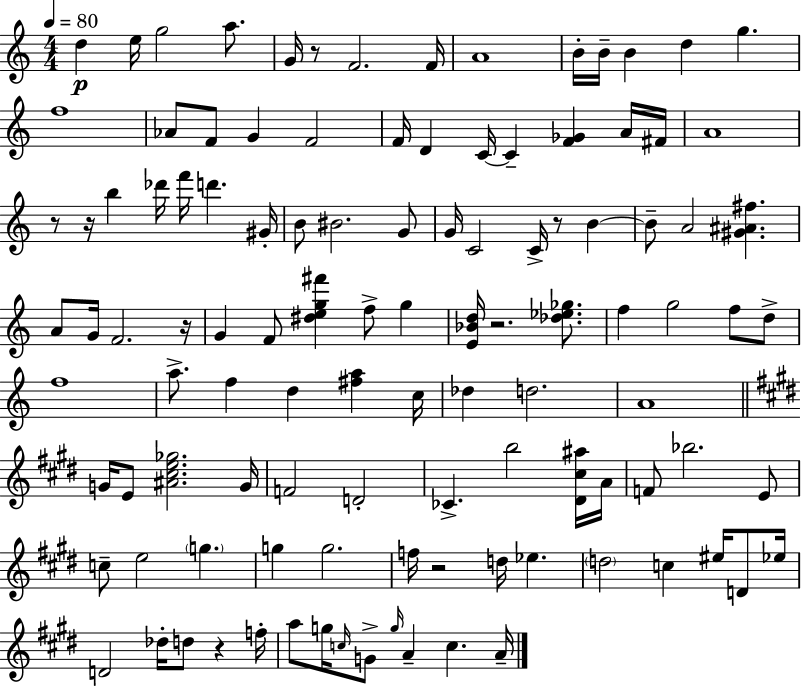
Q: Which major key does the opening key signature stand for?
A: C major